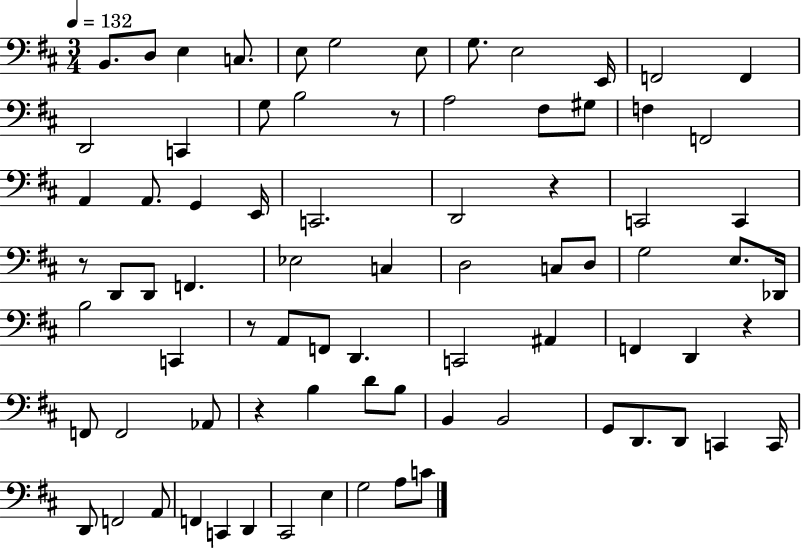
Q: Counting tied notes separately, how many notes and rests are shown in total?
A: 79